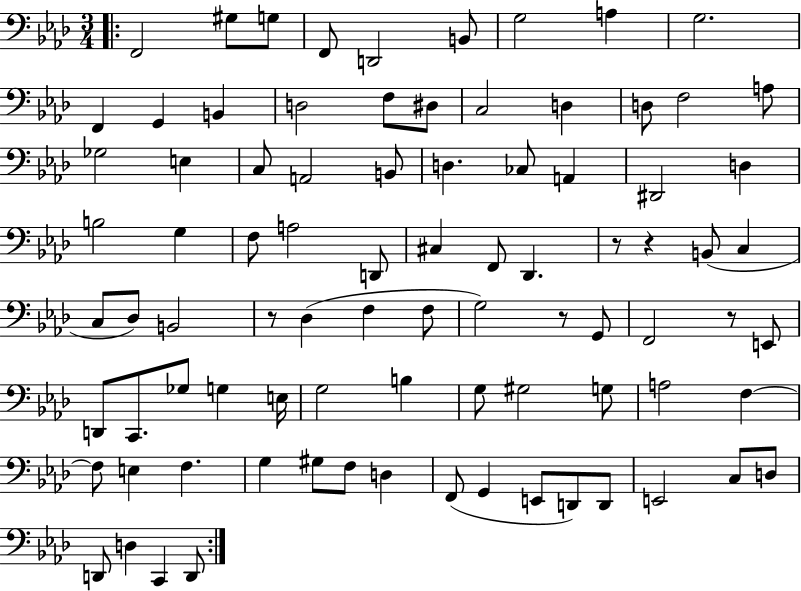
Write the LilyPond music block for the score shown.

{
  \clef bass
  \numericTimeSignature
  \time 3/4
  \key aes \major
  \repeat volta 2 { \bar ".|:" f,2 gis8 g8 | f,8 d,2 b,8 | g2 a4 | g2. | \break f,4 g,4 b,4 | d2 f8 dis8 | c2 d4 | d8 f2 a8 | \break ges2 e4 | c8 a,2 b,8 | d4. ces8 a,4 | dis,2 d4 | \break b2 g4 | f8 a2 d,8 | cis4 f,8 des,4. | r8 r4 b,8( c4 | \break c8 des8) b,2 | r8 des4( f4 f8 | g2) r8 g,8 | f,2 r8 e,8 | \break d,8 c,8. ges8 g4 e16 | g2 b4 | g8 gis2 g8 | a2 f4~ | \break f8 e4 f4. | g4 gis8 f8 d4 | f,8( g,4 e,8 d,8) d,8 | e,2 c8 d8 | \break d,8 d4 c,4 d,8 | }
}